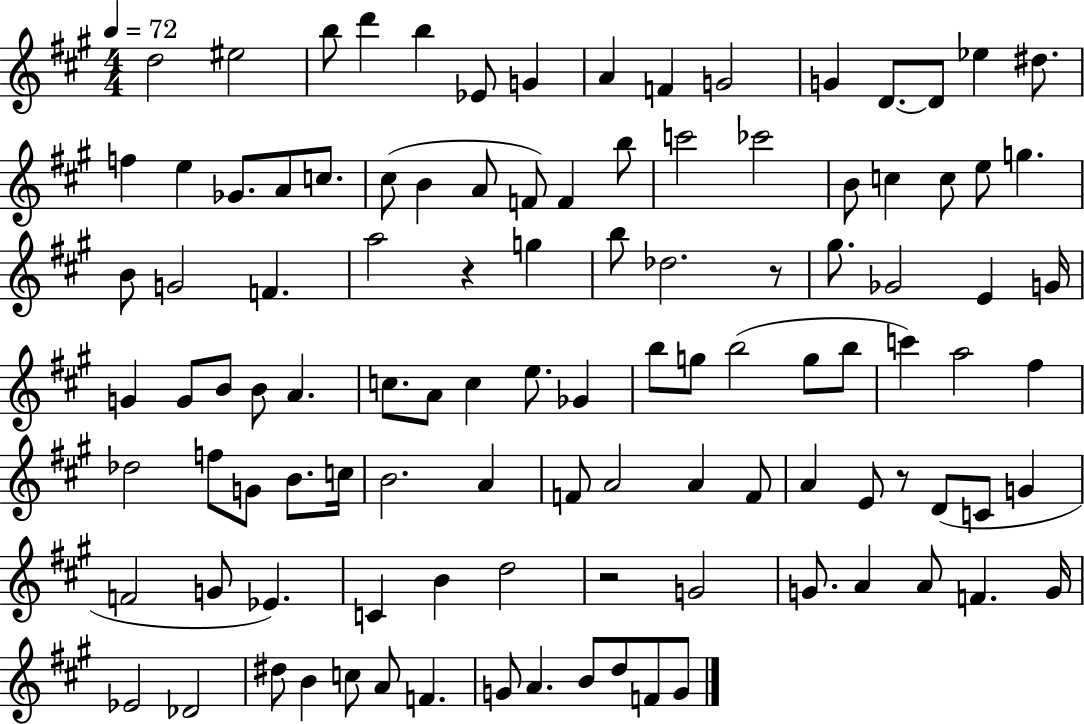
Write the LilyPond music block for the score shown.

{
  \clef treble
  \numericTimeSignature
  \time 4/4
  \key a \major
  \tempo 4 = 72
  d''2 eis''2 | b''8 d'''4 b''4 ees'8 g'4 | a'4 f'4 g'2 | g'4 d'8.~ d'8 ees''4 dis''8. | \break f''4 e''4 ges'8. a'8 c''8. | cis''8( b'4 a'8 f'8) f'4 b''8 | c'''2 ces'''2 | b'8 c''4 c''8 e''8 g''4. | \break b'8 g'2 f'4. | a''2 r4 g''4 | b''8 des''2. r8 | gis''8. ges'2 e'4 g'16 | \break g'4 g'8 b'8 b'8 a'4. | c''8. a'8 c''4 e''8. ges'4 | b''8 g''8 b''2( g''8 b''8 | c'''4) a''2 fis''4 | \break des''2 f''8 g'8 b'8. c''16 | b'2. a'4 | f'8 a'2 a'4 f'8 | a'4 e'8 r8 d'8( c'8 g'4 | \break f'2 g'8 ees'4.) | c'4 b'4 d''2 | r2 g'2 | g'8. a'4 a'8 f'4. g'16 | \break ees'2 des'2 | dis''8 b'4 c''8 a'8 f'4. | g'8 a'4. b'8 d''8 f'8 g'8 | \bar "|."
}